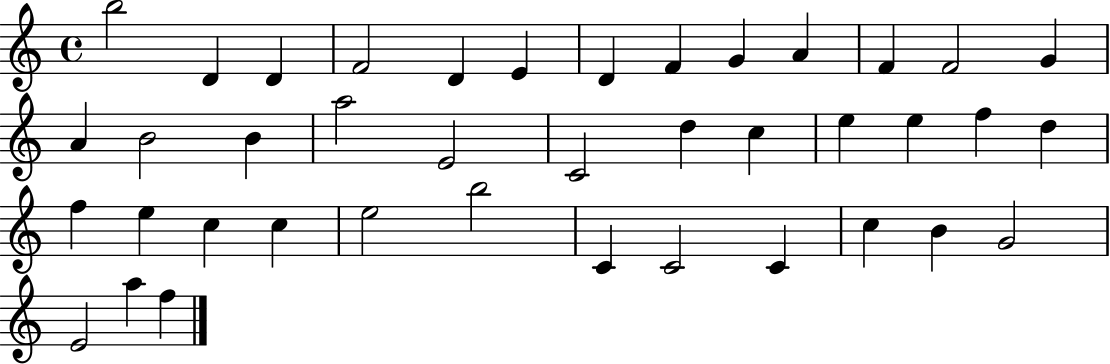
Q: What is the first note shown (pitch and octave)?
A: B5